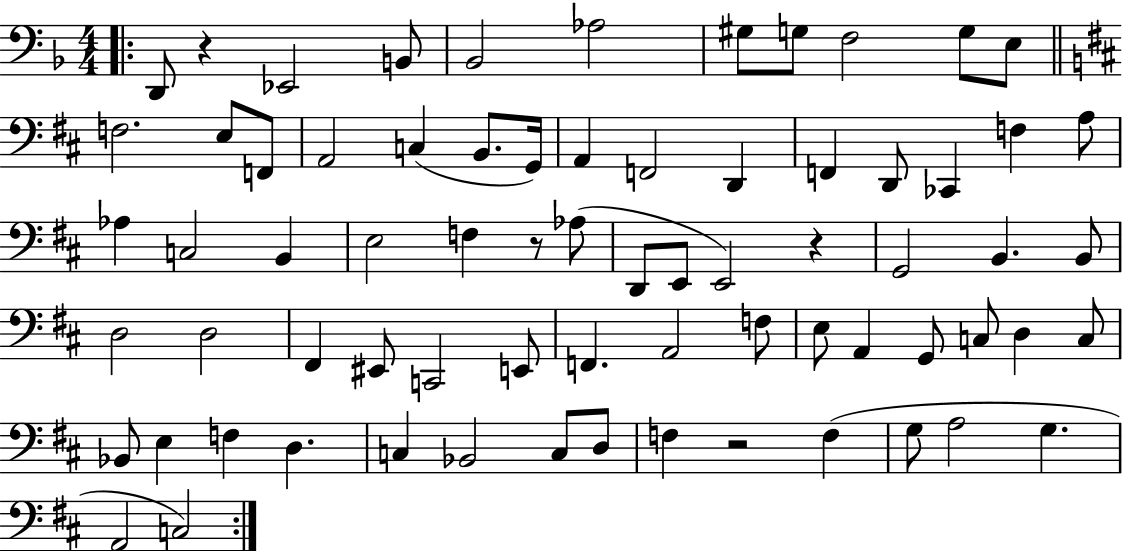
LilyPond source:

{
  \clef bass
  \numericTimeSignature
  \time 4/4
  \key f \major
  \repeat volta 2 { \bar ".|:" d,8 r4 ees,2 b,8 | bes,2 aes2 | gis8 g8 f2 g8 e8 | \bar "||" \break \key d \major f2. e8 f,8 | a,2 c4( b,8. g,16) | a,4 f,2 d,4 | f,4 d,8 ces,4 f4 a8 | \break aes4 c2 b,4 | e2 f4 r8 aes8( | d,8 e,8 e,2) r4 | g,2 b,4. b,8 | \break d2 d2 | fis,4 eis,8 c,2 e,8 | f,4. a,2 f8 | e8 a,4 g,8 c8 d4 c8 | \break bes,8 e4 f4 d4. | c4 bes,2 c8 d8 | f4 r2 f4( | g8 a2 g4. | \break a,2 c2) | }
}